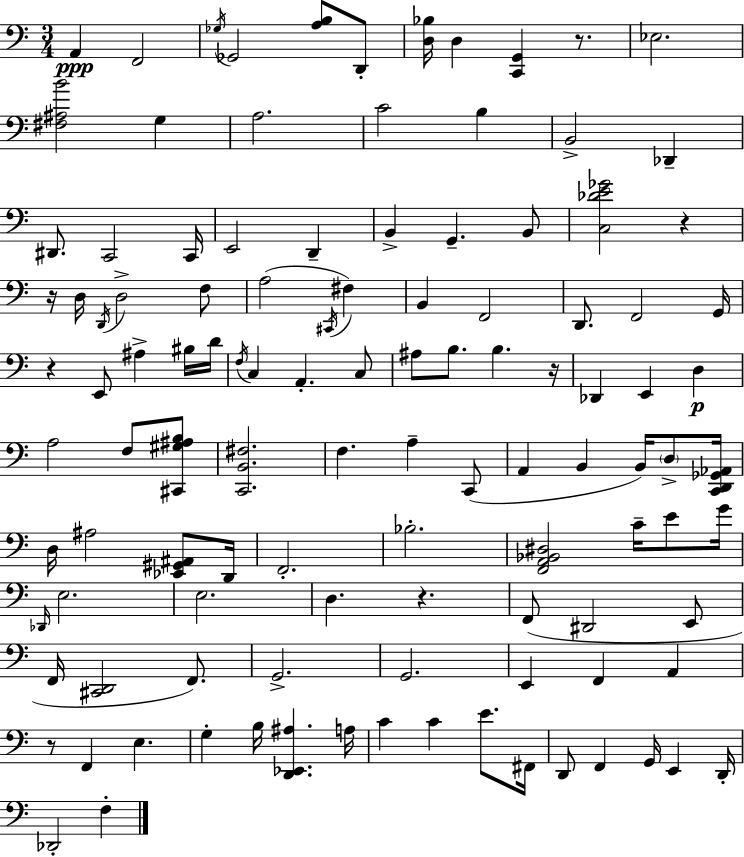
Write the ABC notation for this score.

X:1
T:
M:3/4
L:1/8
K:Am clef=bass
!ppp!A,,2 F,,4 | {/_G,/2} _G,,4 [A,B,] .D,, | [D,_B,]/2 D,2 [C,,G,,]2 z3/2 | _E,6 |
[^F,^A,B]4 G,2 | A,6 | C4 B,2 | !accent!B,,4 !tenuto!_D,,2 |
^D,,3/2 C,,4 C,,/2 | E,,4 !tenuto!D,,2 | !accent!B,,2 !tenuto!G,,3 B,, | [C,_DE_G]4 z2 |
z/2 D,/2 {/D,,/2} !accent!D,4 F, | (A,4 {/^C,,/2} ^F,2) | B,,2 F,,4 | D,,3/2 F,,4 G,,/2 |
z2 E,, !accent!^A,2 ^B,/2 D/2 | {/F,/2} C,2 .A,,3 C, | ^A, B,3/2 B,3 z/2 | _D,,2 E,,2 !p!=D,2 |
A,4 F, [^C,,^G,^A,B,] | [C,,B,,^F,]6 | F,3 !tenuto!A,2 (C,, | A,,2 B,,2 B,,/2) !accent!D, [C,,D,,_G,,_A,,]/2 |
D,/2 ^A,4 [_E,,^G,,^A,,] D,,/2 | .F,,6 | ._B,6 | [F,,A,,_B,,^D,]4 !tenuto!C/2 E G/2 |
{_D,,/2} E,6 | E,6 | D,3 z3 | (F,, ^D,,4 E,, |
F,,/2 [^C,,D,,]4 F,,3/2) | !accent!G,,6 | G,,6 | E,,2 F,,2 A,,2 |
z F,,2 E,3 | .G,2 B,/2 [D,,_E,,^A,]3 =A,/2 | C2 C2 E3/2 ^F,,/2 | D,, F,,2 G,,/2 E,,2 .D,,/2 |
._D,,4 .F,2 |]